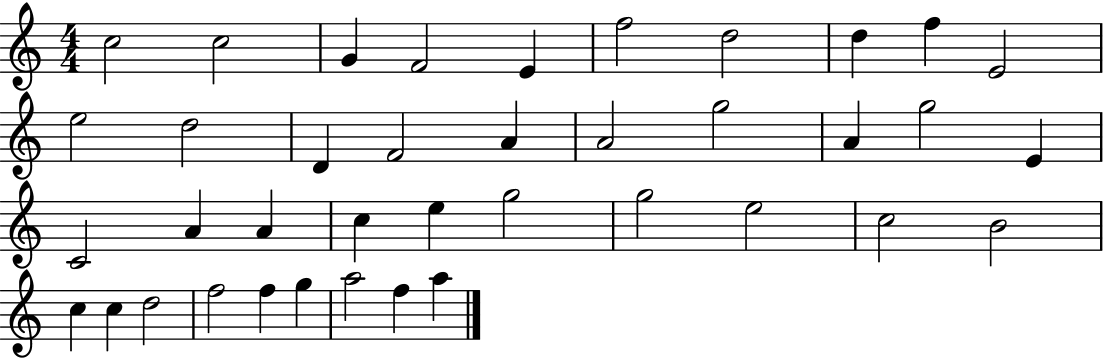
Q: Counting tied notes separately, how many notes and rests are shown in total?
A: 39